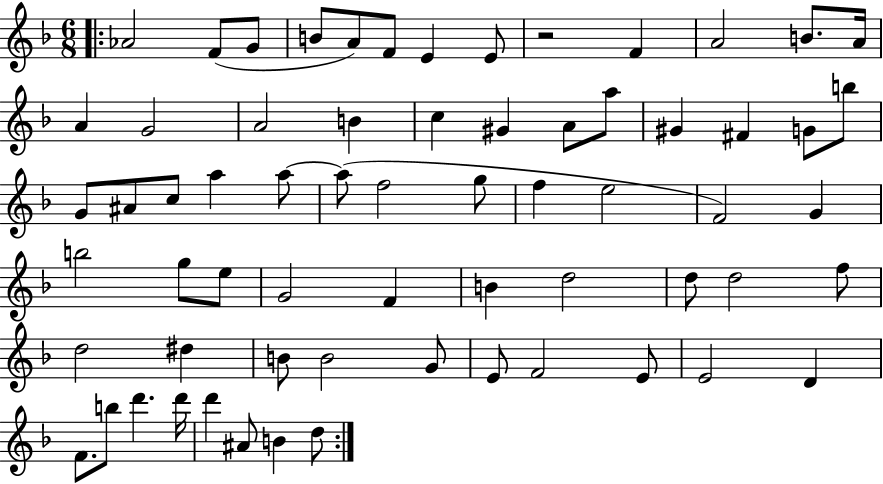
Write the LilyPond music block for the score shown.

{
  \clef treble
  \numericTimeSignature
  \time 6/8
  \key f \major
  \repeat volta 2 { \bar ".|:" aes'2 f'8( g'8 | b'8 a'8) f'8 e'4 e'8 | r2 f'4 | a'2 b'8. a'16 | \break a'4 g'2 | a'2 b'4 | c''4 gis'4 a'8 a''8 | gis'4 fis'4 g'8 b''8 | \break g'8 ais'8 c''8 a''4 a''8~ | a''8( f''2 g''8 | f''4 e''2 | f'2) g'4 | \break b''2 g''8 e''8 | g'2 f'4 | b'4 d''2 | d''8 d''2 f''8 | \break d''2 dis''4 | b'8 b'2 g'8 | e'8 f'2 e'8 | e'2 d'4 | \break f'8. b''8 d'''4. d'''16 | d'''4 ais'8 b'4 d''8 | }
}